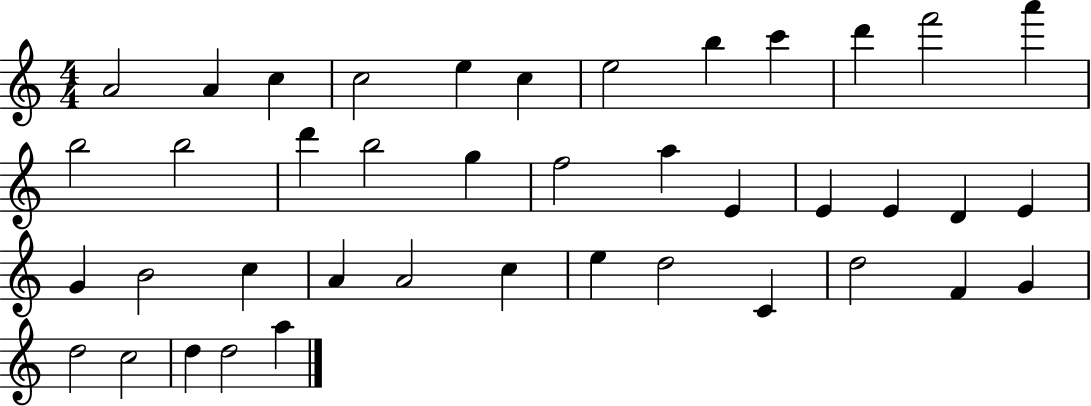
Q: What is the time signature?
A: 4/4